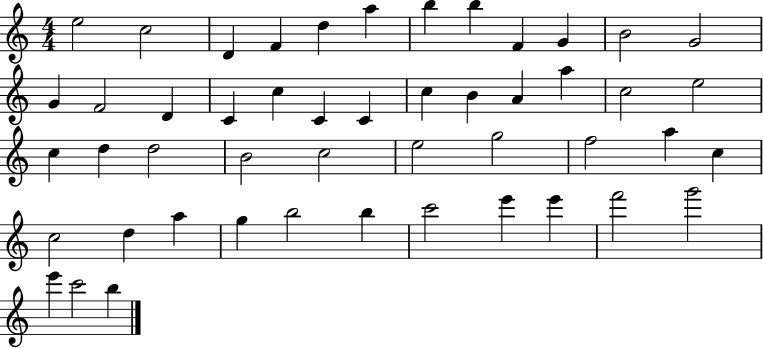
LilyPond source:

{
  \clef treble
  \numericTimeSignature
  \time 4/4
  \key c \major
  e''2 c''2 | d'4 f'4 d''4 a''4 | b''4 b''4 f'4 g'4 | b'2 g'2 | \break g'4 f'2 d'4 | c'4 c''4 c'4 c'4 | c''4 b'4 a'4 a''4 | c''2 e''2 | \break c''4 d''4 d''2 | b'2 c''2 | e''2 g''2 | f''2 a''4 c''4 | \break c''2 d''4 a''4 | g''4 b''2 b''4 | c'''2 e'''4 e'''4 | f'''2 g'''2 | \break e'''4 c'''2 b''4 | \bar "|."
}